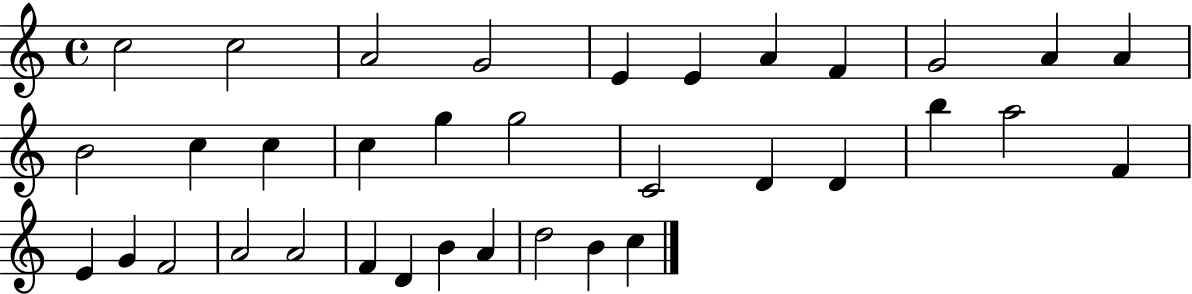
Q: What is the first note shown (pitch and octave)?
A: C5